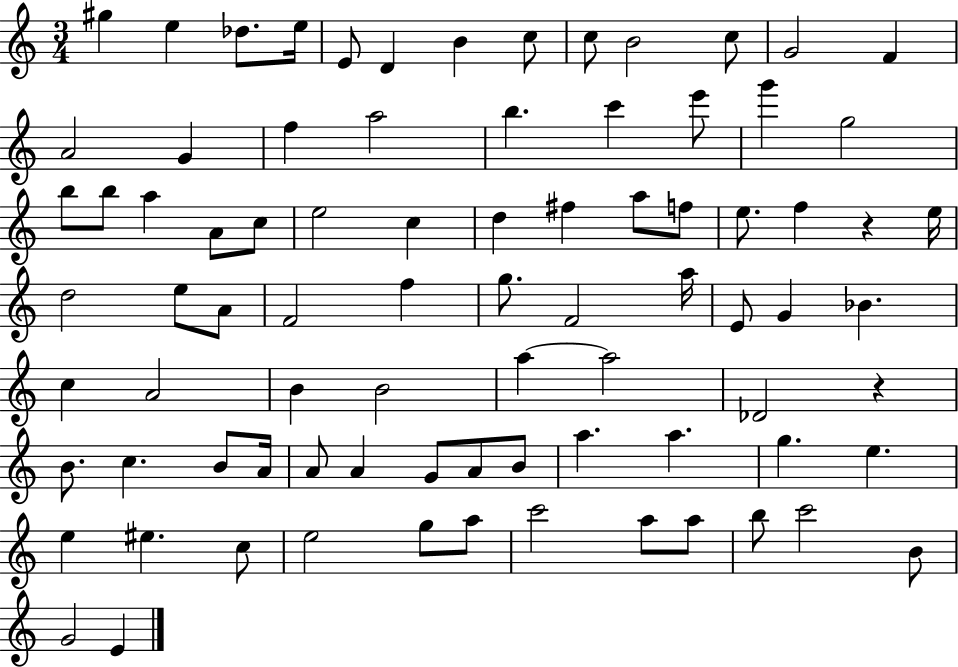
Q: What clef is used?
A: treble